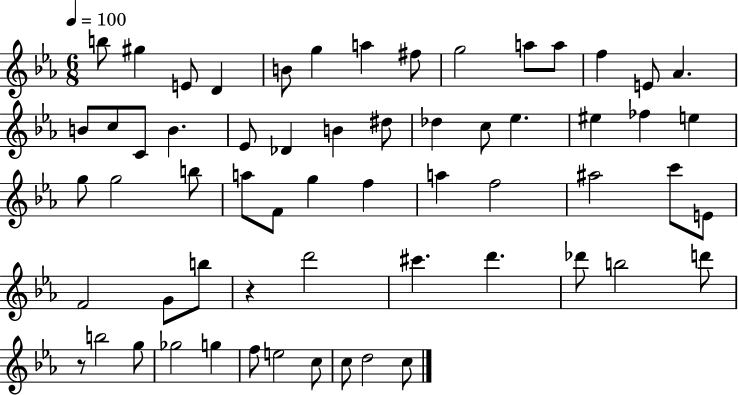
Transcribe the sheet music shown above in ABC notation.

X:1
T:
M:6/8
L:1/8
Q:1/4=100
K:Eb
=b ^g2 =E D2 | =B g2 =a2 ^f | g4 =a =a | f2 =E A3 |
=B c C =B3 | E _D2 =B2 ^d | _d2 c e3 | ^e2 _f2 =e2 |
g g4 =b | =a F g2 f2 | =a2 f4 | ^a4 c' =E |
F4 G =b | z2 d'4 | ^c'3 d'3 | _d' =b4 =d' |
z =b4 g | _g4 =g2 | f =e4 c | c d4 c |]